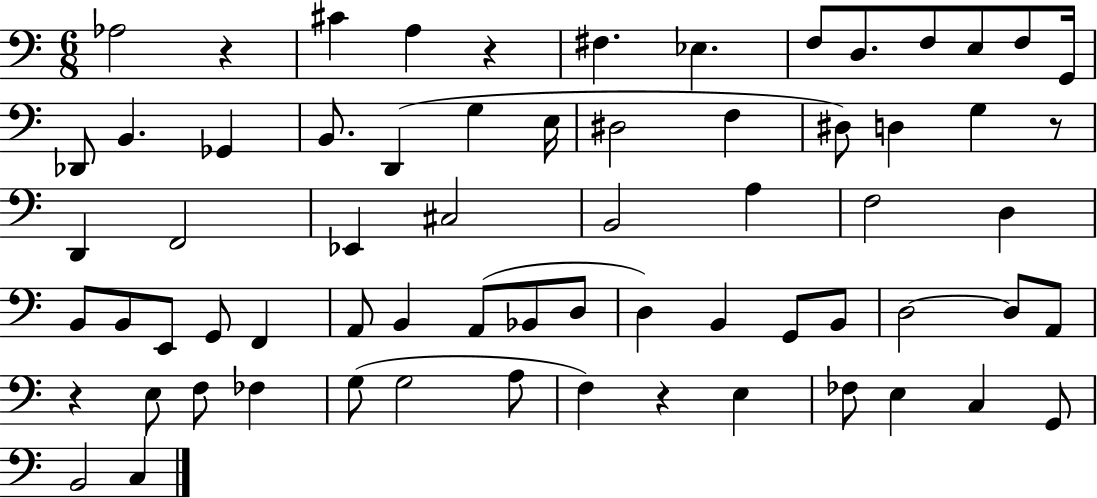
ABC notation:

X:1
T:
M:6/8
L:1/8
K:C clef=bass
_A,4 z2 | ^C2 A,2 z2 | ^F,3 _E,3 | F, D,3/2 F, E, F, G,,/2 |
_D,, B,,3 _G,,2 | B,,3/2 (D,,2 G,2 E,/2 | ^D,4 F,2 | ^D,) =D,2 G,2 z |
D,,2 F,,4 | _E,,2 ^C,4 | B,,4 A,2 | F,4 D,2 |
B,, B,, E,, G,, F,,2 | A,, B,,2 (A,, _B,, D, | D,2) B,,2 G,, B,, | D,4- D, A,, |
z2 E, F, _F,2 | (G, G,4 A, | F,2) z2 E,2 | _F, E,2 C,2 G,, |
B,,4 C,2 |]